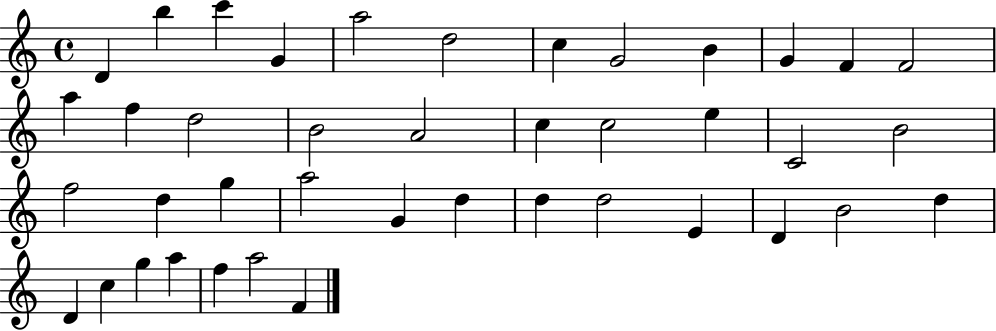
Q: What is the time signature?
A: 4/4